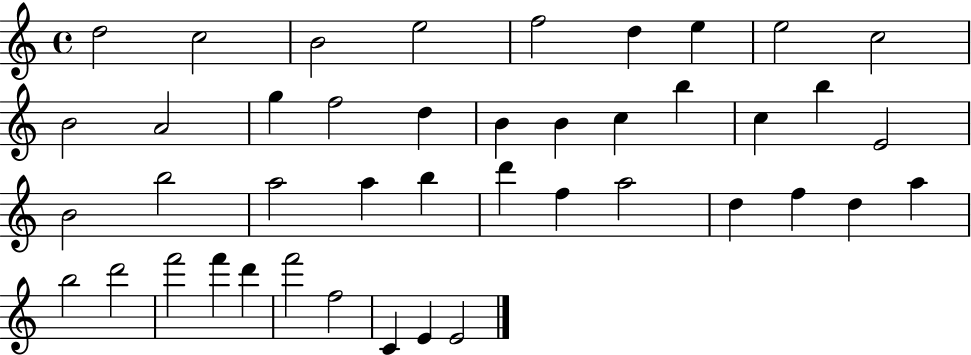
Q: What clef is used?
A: treble